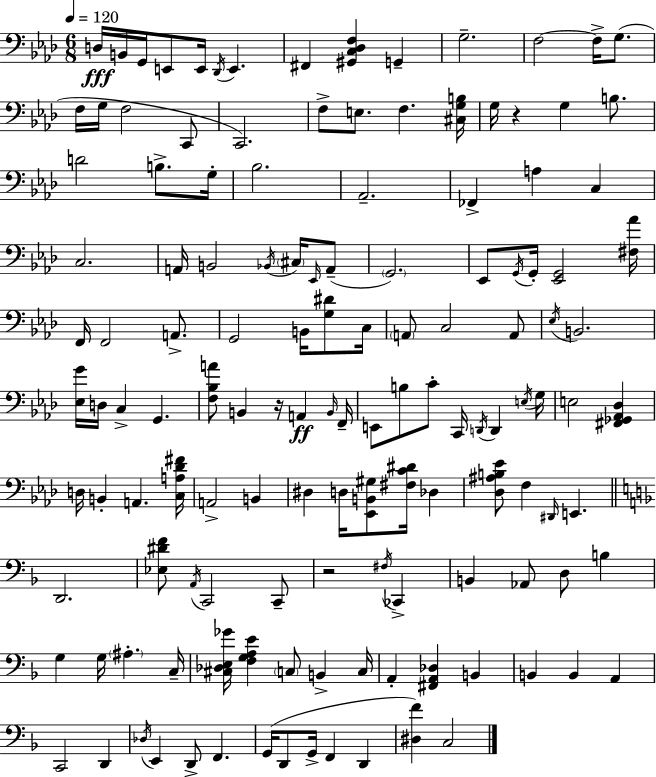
D3/s B2/s G2/s E2/e E2/s {Db2/s} E2/q. F#2/q [G#2,C3,Db3,F3]/q G2/q G3/h. F3/h F3/s G3/e. F3/s G3/s F3/h C2/e C2/h. F3/e E3/e. F3/q. [C#3,G3,B3]/s G3/s R/q G3/q B3/e. D4/h B3/e. G3/s Bb3/h. Ab2/h. Fb2/q A3/q C3/q C3/h. A2/s B2/h {Bb2/s} C#3/s {Eb2/s} A2/e G2/h. Eb2/e {G2/s} G2/s [Eb2,G2]/h [F#3,Ab4]/s F2/s F2/h A2/e. G2/h B2/s [G3,D#4]/e C3/s A2/e C3/h A2/e {Eb3/s} B2/h. [Eb3,G4]/s D3/s C3/q G2/q. [F3,Bb3,A4]/e B2/q R/s A2/q {B2/s} F2/s E2/e B3/e C4/e C2/s {D2/s} D2/q {E3/s} G3/s E3/h [F#2,Gb2,Ab2,Db3]/q D3/s B2/q A2/q. [C3,A3,Db4,F#4]/s A2/h B2/q D#3/q D3/s [Eb2,B2,G#3]/e [F#3,C4,D#4]/s Db3/q [Db3,A#3,B3,Eb4]/e F3/q {D#2/s} E2/q. D2/h. [Eb3,D#4,F4]/e {A2/s} C2/h C2/e R/h {F#3/s} Cb2/q B2/q Ab2/e D3/e B3/q G3/q G3/s A#3/q. C3/s [C#3,Db3,E3,Gb4]/s [F3,G3,A3,E4]/q C3/e B2/q C3/s A2/q [F#2,A2,Db3]/q B2/q B2/q B2/q A2/q C2/h D2/q {Db3/s} E2/q D2/e F2/q. G2/s D2/e G2/s F2/q D2/q [D#3,F4]/q C3/h